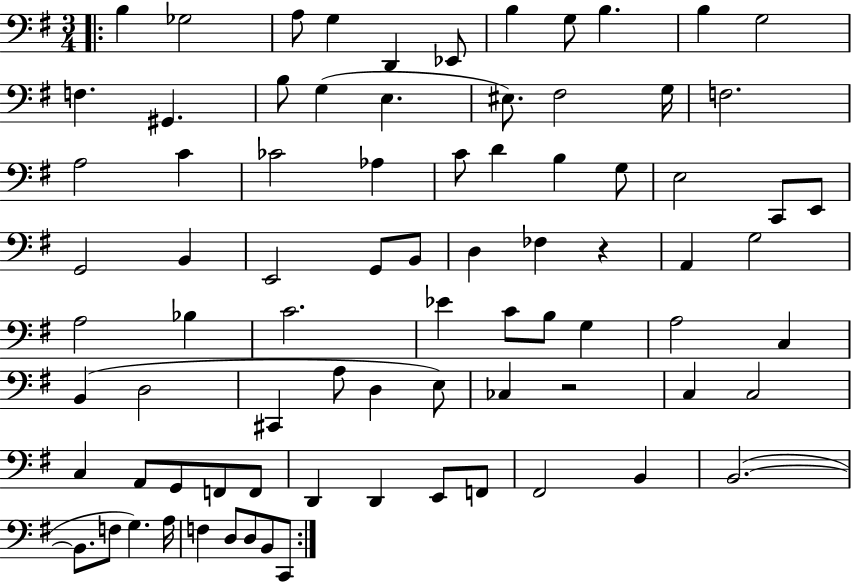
B3/q Gb3/h A3/e G3/q D2/q Eb2/e B3/q G3/e B3/q. B3/q G3/h F3/q. G#2/q. B3/e G3/q E3/q. E#3/e. F#3/h G3/s F3/h. A3/h C4/q Cb4/h Ab3/q C4/e D4/q B3/q G3/e E3/h C2/e E2/e G2/h B2/q E2/h G2/e B2/e D3/q Fb3/q R/q A2/q G3/h A3/h Bb3/q C4/h. Eb4/q C4/e B3/e G3/q A3/h C3/q B2/q D3/h C#2/q A3/e D3/q E3/e Cb3/q R/h C3/q C3/h C3/q A2/e G2/e F2/e F2/e D2/q D2/q E2/e F2/e F#2/h B2/q B2/h. B2/e. F3/e G3/q. A3/s F3/q D3/e D3/e B2/e C2/e